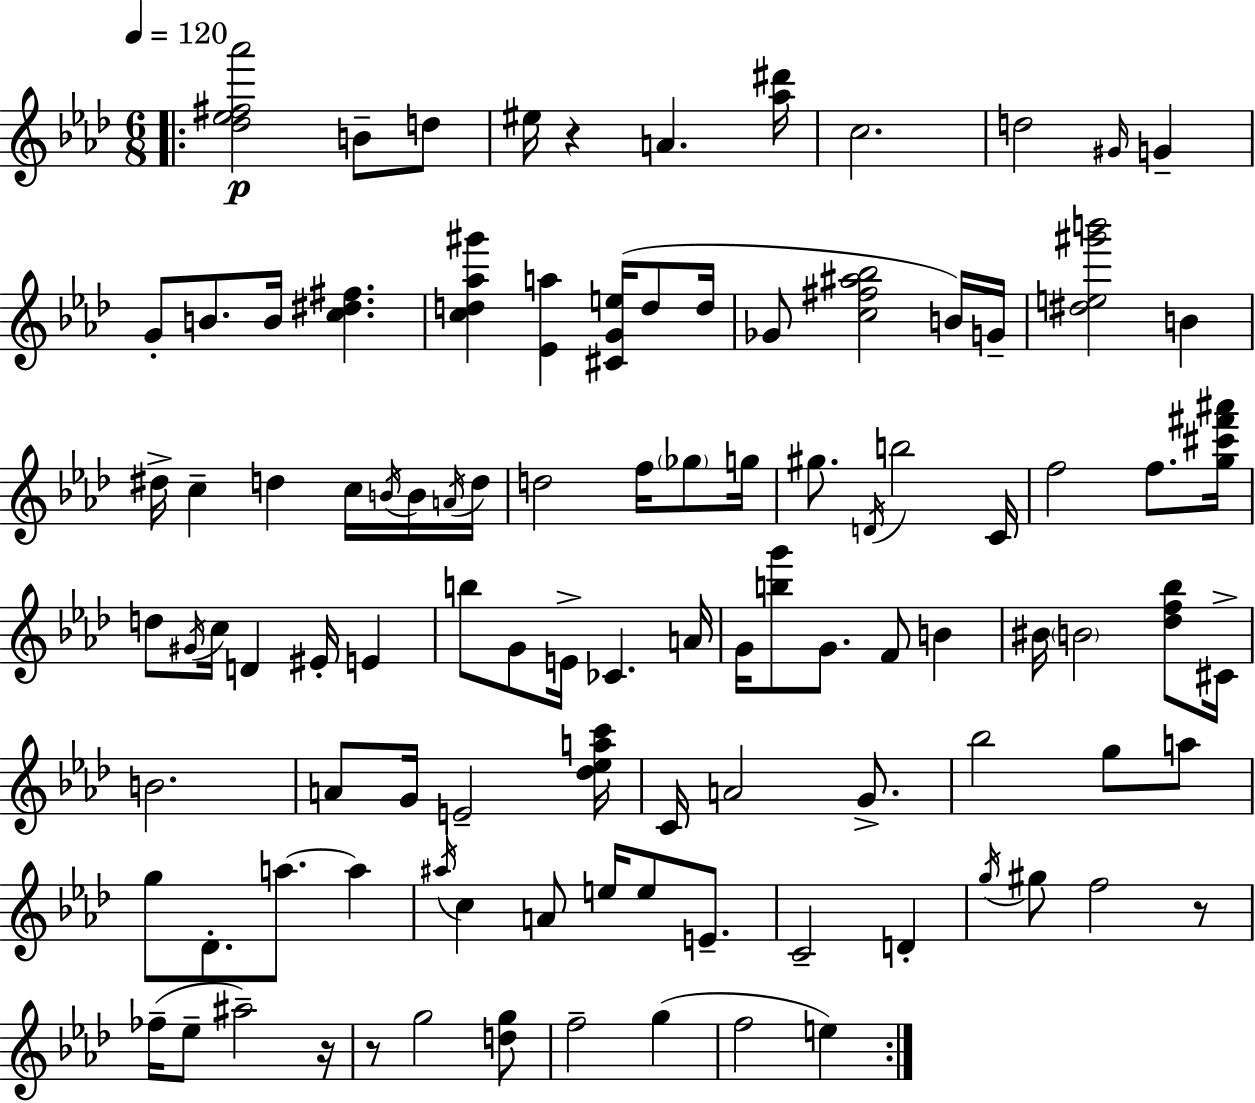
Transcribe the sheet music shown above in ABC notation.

X:1
T:
M:6/8
L:1/8
Q:1/4=120
K:Fm
|: !p![de^fa']4 !tenuto!=B =d | ^e/2 z2 =A3 [_a^d']/2 | c6 | =d4 {^G/2} !tenuto!=G2 |
.G =B3/2 =B/2 [c^d^f]3 | [c=da^g']2 [E=a]2 ([^C=G=e]/2 =d =d/2 | _G [c^f^ab]4 =B/2) !tenuto!=G/2 | [^d=e^g'=b']4 =B2 |
!accent!^d/2 !tenuto!c2 =d2 c/2 {/=B/2} =B/2 {/=A/2} =d/2 | =d4 f/2 _g =g/2 | ^g3/2 {/=D/2} =b4 C/2 | f4 f3/2 [g^c'^f'^a']/2 |
=d {/^G/2} c/2 =D2 .^E/2 =E2 | =b G !accent!=E/2 _C3 =A/2 | G/2 [=bg'] G3/2 F =B2 | ^B/2 =B4 [df_b] !accent!^C/2 |
=B6 | =A G/2 !tenuto!=E4 [d_e=ac']/2 | C/2 =A4 !accent!G3/2 | b4 g =a |
g .D3/2 =a3/2- =a2 | {/^a/2} c2 =A =e/2 =e !tenuto!=E3/2 | !tenuto!C4 .=D2 | {/g/2} ^g f4 z |
(!tenuto!_f/2 !tenuto!e !tenuto!^a4) z/2 | z g4 [=dg] | !tenuto!f4 (g2 | f4 =e2) :|